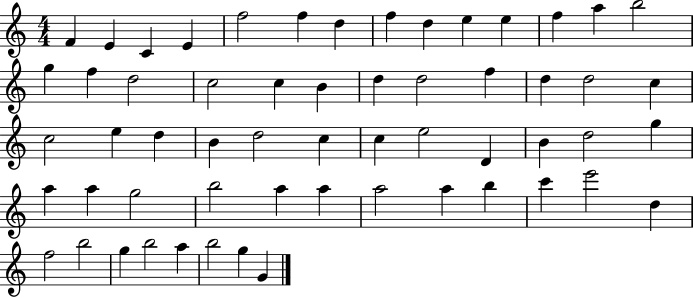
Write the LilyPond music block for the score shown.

{
  \clef treble
  \numericTimeSignature
  \time 4/4
  \key c \major
  f'4 e'4 c'4 e'4 | f''2 f''4 d''4 | f''4 d''4 e''4 e''4 | f''4 a''4 b''2 | \break g''4 f''4 d''2 | c''2 c''4 b'4 | d''4 d''2 f''4 | d''4 d''2 c''4 | \break c''2 e''4 d''4 | b'4 d''2 c''4 | c''4 e''2 d'4 | b'4 d''2 g''4 | \break a''4 a''4 g''2 | b''2 a''4 a''4 | a''2 a''4 b''4 | c'''4 e'''2 d''4 | \break f''2 b''2 | g''4 b''2 a''4 | b''2 g''4 g'4 | \bar "|."
}